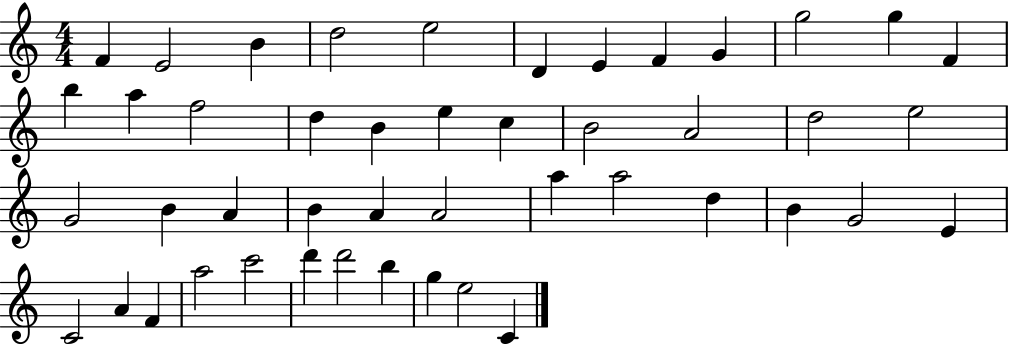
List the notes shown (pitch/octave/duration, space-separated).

F4/q E4/h B4/q D5/h E5/h D4/q E4/q F4/q G4/q G5/h G5/q F4/q B5/q A5/q F5/h D5/q B4/q E5/q C5/q B4/h A4/h D5/h E5/h G4/h B4/q A4/q B4/q A4/q A4/h A5/q A5/h D5/q B4/q G4/h E4/q C4/h A4/q F4/q A5/h C6/h D6/q D6/h B5/q G5/q E5/h C4/q